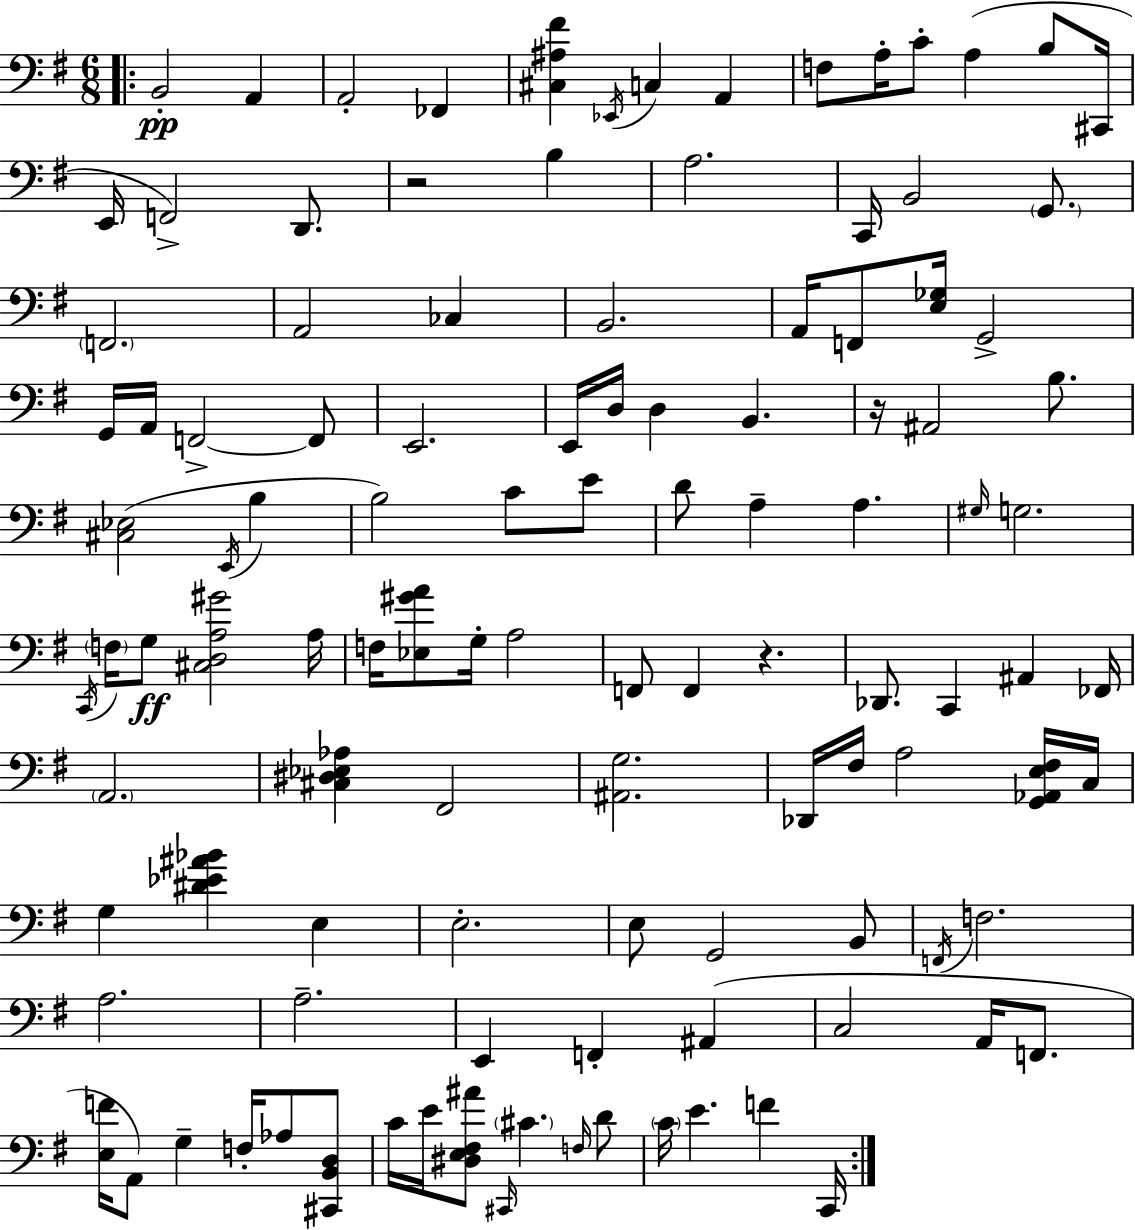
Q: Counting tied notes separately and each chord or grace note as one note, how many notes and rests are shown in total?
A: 113